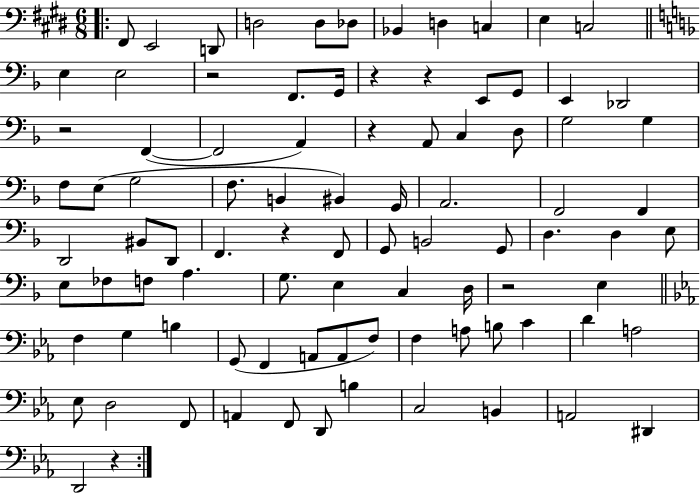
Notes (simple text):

F#2/e E2/h D2/e D3/h D3/e Db3/e Bb2/q D3/q C3/q E3/q C3/h E3/q E3/h R/h F2/e. G2/s R/q R/q E2/e G2/e E2/q Db2/h R/h F2/q F2/h A2/q R/q A2/e C3/q D3/e G3/h G3/q F3/e E3/e G3/h F3/e. B2/q B#2/q G2/s A2/h. F2/h F2/q D2/h B#2/e D2/e F2/q. R/q F2/e G2/e B2/h G2/e D3/q. D3/q E3/e E3/e Fb3/e F3/e A3/q. G3/e. E3/q C3/q D3/s R/h E3/q F3/q G3/q B3/q G2/e F2/q A2/e A2/e F3/e F3/q A3/e B3/e C4/q D4/q A3/h Eb3/e D3/h F2/e A2/q F2/e D2/e B3/q C3/h B2/q A2/h D#2/q D2/h R/q